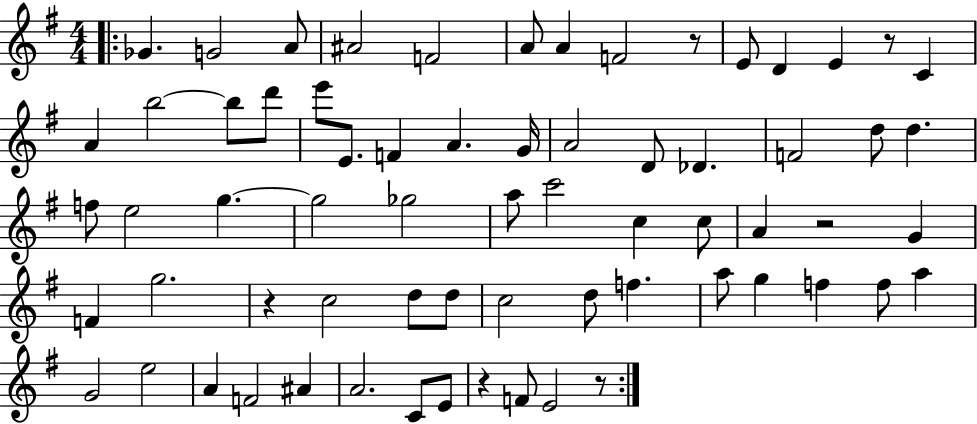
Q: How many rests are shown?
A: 6